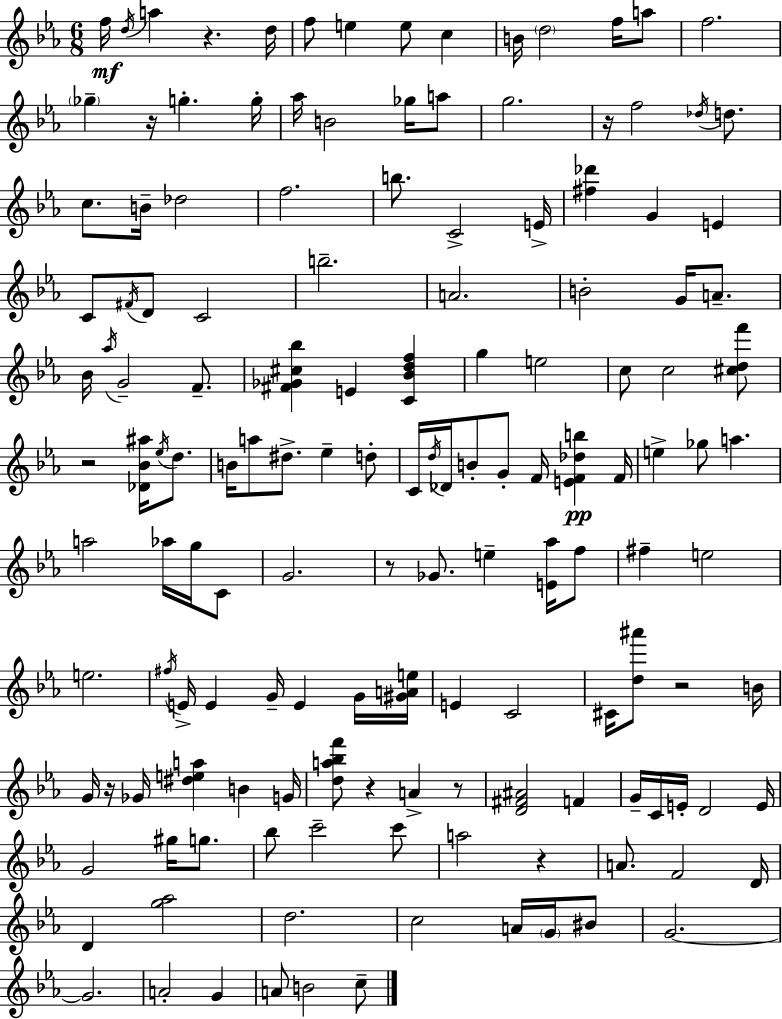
{
  \clef treble
  \numericTimeSignature
  \time 6/8
  \key ees \major
  f''16\mf \acciaccatura { d''16 } a''4 r4. d''16 | f''8 e''4 e''8 c''4 | b'16 \parenthesize d''2 f''16 a''8 | f''2. | \break \parenthesize ges''4-- r16 g''4.-. g''16-. | aes''16 b'2 ges''16 a''8 | g''2. | r16 f''2 \acciaccatura { des''16 } d''8. | \break c''8. b'16-- des''2 | f''2. | b''8. c'2-> e'16-> | <fis'' des'''>4 g'4 e'4 | \break c'8 \acciaccatura { fis'16 } d'8 c'2 | b''2.-- | a'2. | b'2-. g'16 a'8.-- | \break bes'16 \acciaccatura { aes''16 } g'2-- f'8.-- | <fis' ges' cis'' bes''>4 e'4 <c' bes' d'' f''>4 | g''4 e''2 | c''8 c''2 <cis'' d'' f'''>8 | \break r2 <des' bes' ais''>16 \acciaccatura { ees''16 } d''8. | b'16 a''8 dis''8.-> ees''4-- d''8-. | c'16 \acciaccatura { d''16 } des'16 b'8-. g'8-. f'16 <e' f' des'' b''>4\pp f'16 | e''4-> ges''8 a''4. | \break a''2 aes''16 g''16 c'8 | g'2. | r8 ges'8. e''4-- <e' aes''>16 f''8 | fis''4-- e''2 | \break e''2. | \acciaccatura { fis''16 } e'16-> e'4 g'16-- e'4 g'16 <gis' a' e''>16 | e'4 c'2 | cis'16 <d'' ais'''>8 r2 b'16 | \break g'16 r16 ges'16 <dis'' e'' a''>4 b'4 g'16 | <d'' a'' bes'' f'''>8 r4 a'4-> r8 | <d' fis' ais'>2 f'4 | g'16-- c'16 e'16-. d'2 e'16 | \break g'2 gis''16 g''8. | bes''8 c'''2-- c'''8 | a''2 r4 | a'8. f'2 d'16 | \break d'4 <g'' aes''>2 | d''2. | c''2 a'16 \parenthesize g'16 bis'8 | g'2.~ | \break g'2. | a'2-. g'4 | a'8 b'2 c''8-- | \bar "|."
}